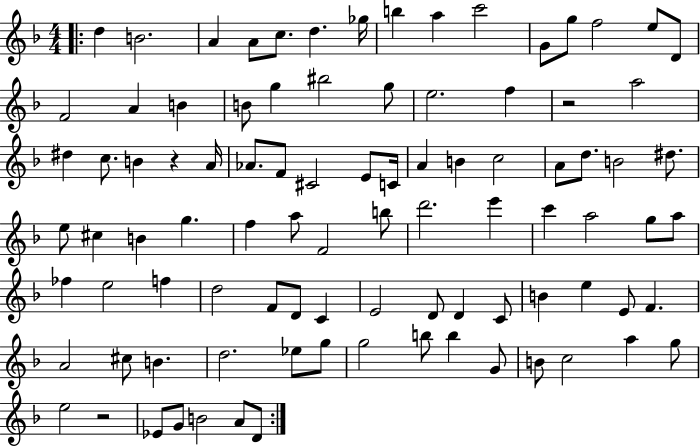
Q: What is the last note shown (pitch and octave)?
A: D4